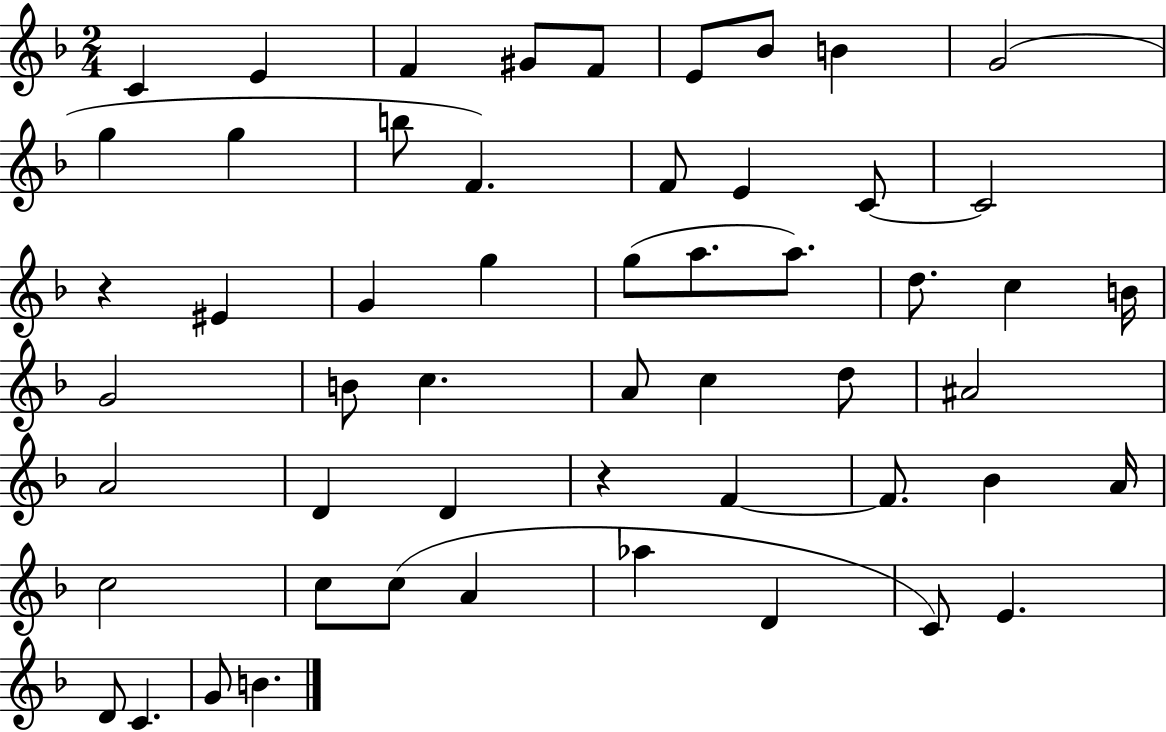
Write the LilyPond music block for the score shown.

{
  \clef treble
  \numericTimeSignature
  \time 2/4
  \key f \major
  c'4 e'4 | f'4 gis'8 f'8 | e'8 bes'8 b'4 | g'2( | \break g''4 g''4 | b''8 f'4.) | f'8 e'4 c'8~ | c'2 | \break r4 eis'4 | g'4 g''4 | g''8( a''8. a''8.) | d''8. c''4 b'16 | \break g'2 | b'8 c''4. | a'8 c''4 d''8 | ais'2 | \break a'2 | d'4 d'4 | r4 f'4~ | f'8. bes'4 a'16 | \break c''2 | c''8 c''8( a'4 | aes''4 d'4 | c'8) e'4. | \break d'8 c'4. | g'8 b'4. | \bar "|."
}